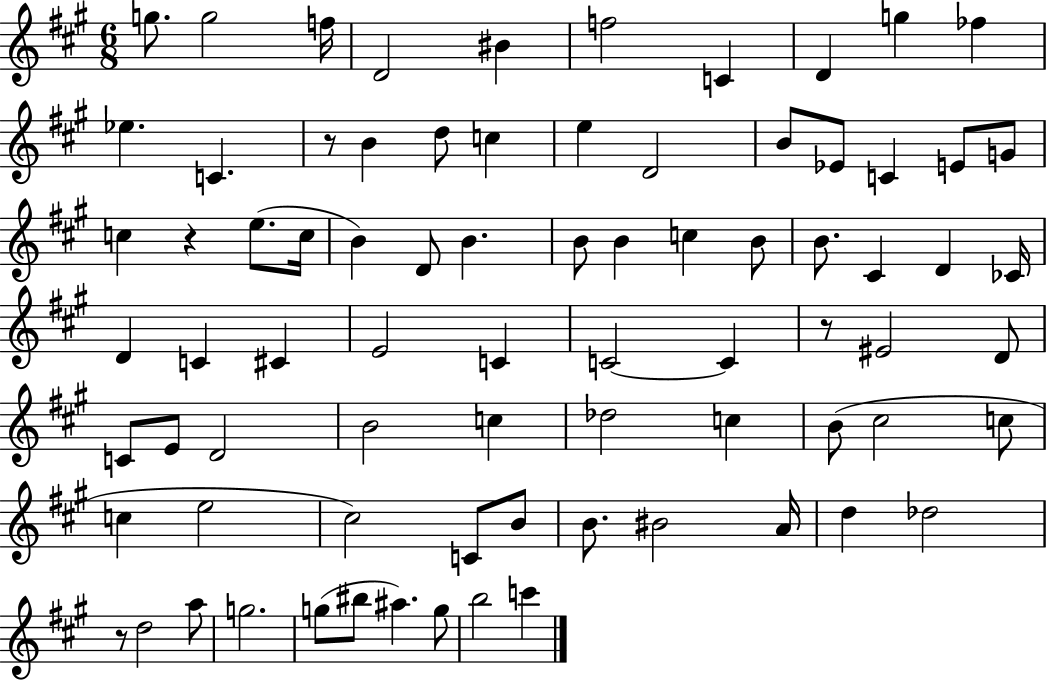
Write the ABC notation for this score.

X:1
T:
M:6/8
L:1/8
K:A
=g3/2 =g4 =f/2 | D4 ^B2 | =f4 =C2 | D2 =g2 _f2 |
_e3 =C3 | z B2 d =c2 | e2 D4 | B _E =C2 =E =G |
=c2 z2 (e3/2 =c/2 | B2) D B3 | B B2 =c2 B | B3/2 C2 D2 _C/2 |
D2 =C2 ^C2 | E4 =C2 | =C4- =C2 | z ^E4 D |
=C E D4 | B4 =c2 | _d4 =c2 | (B c4 =c |
=c2 e4 | c4) =C B | B3/2 ^B4 A/2 | d2 _d4 |
z d4 a | =g6 | (=g ^b ^a3) =g | b4 =c'2 |]